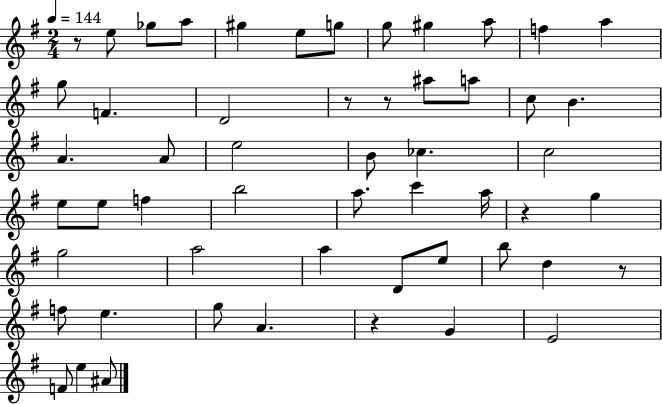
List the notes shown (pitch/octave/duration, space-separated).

R/e E5/e Gb5/e A5/e G#5/q E5/e G5/e G5/e G#5/q A5/e F5/q A5/q G5/e F4/q. D4/h R/e R/e A#5/e A5/e C5/e B4/q. A4/q. A4/e E5/h B4/e Cb5/q. C5/h E5/e E5/e F5/q B5/h A5/e. C6/q A5/s R/q G5/q G5/h A5/h A5/q D4/e E5/e B5/e D5/q R/e F5/e E5/q. G5/e A4/q. R/q G4/q E4/h F4/e E5/q A#4/e